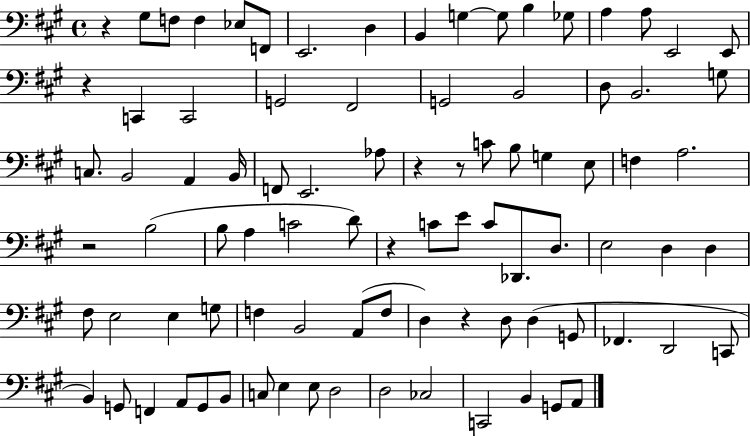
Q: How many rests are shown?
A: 7